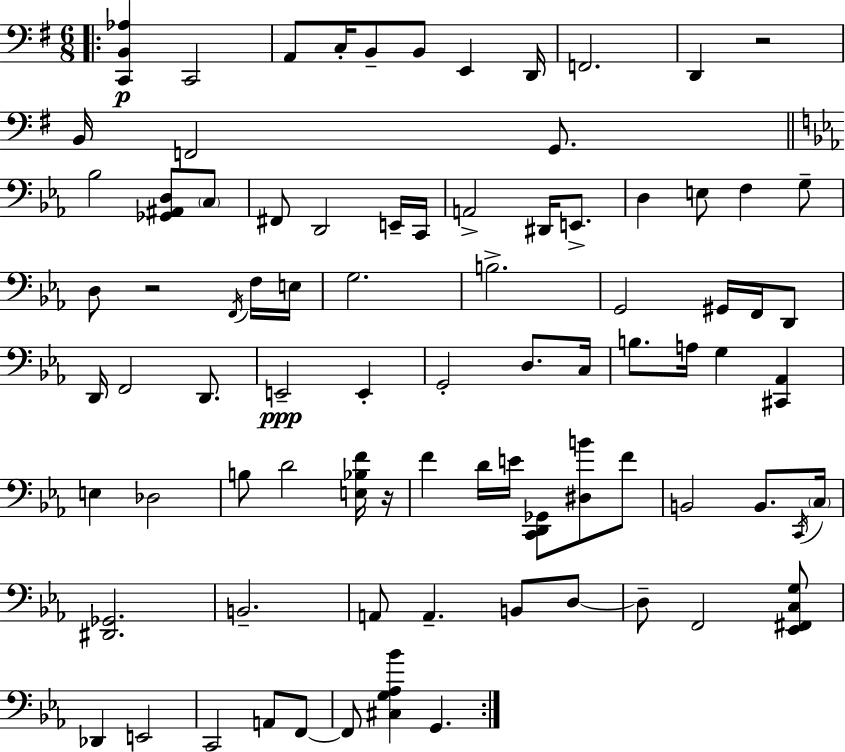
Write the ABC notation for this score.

X:1
T:
M:6/8
L:1/8
K:Em clef=bass
|: !p![C,,B,,_A,]2 C,,4 | A,, .C,/2 !tenuto!B,, B,, E,,2 D,,/2 | =F,,6 | D,,2 z4 |
B,,/2 =F,,4 G,,3/2 ||
K:Eb clef=bass
B,4 [_G,,^A,,D,] C, | ^F,, D,,4 !tenuto!=E,,/2 C,,/2 | !accent!=A,,4 ^D,,/2 !accent!=E,,3/2 | D,2 =E, F,2 !tenuto!G, |
D, z4 {/F,,/2} F,/2 =E,/2 | G,6 | !accent!=B,6 | G,,4 ^G,,/2 F,,/2 D,, |
D,,/2 F,,4 D,,3/2 | !ppp!!tenuto!=E,,4 .=E,,2 | .G,,4 D,3/2 C,/2 | =B,3/2 =A,/2 G,2 [^C,,_A,,]2 |
=E,2 _D,4 | =B, D4 [=E,_B,F]/2 z/2 | F2 D/2 =E/2 [C,,D,,_G,,] [^D,=B] F | =B,,4 =B,,3/2 {/C,,/2} C,/2 |
[^D,,_G,,]6 | !tenuto!=B,,6 | =A,, !tenuto!=A,,3 =B,, D,- | !tenuto!D, F,,4 [E,,^F,,C,G,] |
_D,,2 =E,,4 | C,,4 =A,, F,,- | F,, [^C,G,A,B]2 G,,3 :|